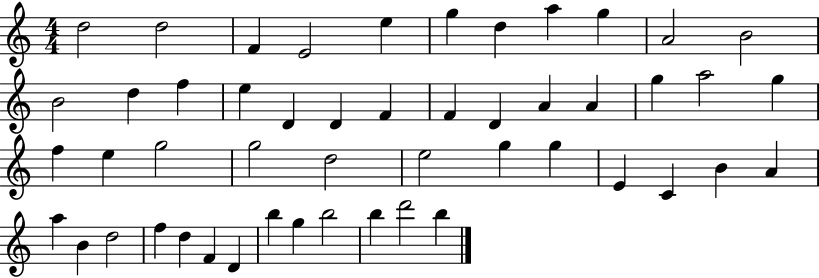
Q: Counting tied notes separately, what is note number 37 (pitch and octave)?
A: A4